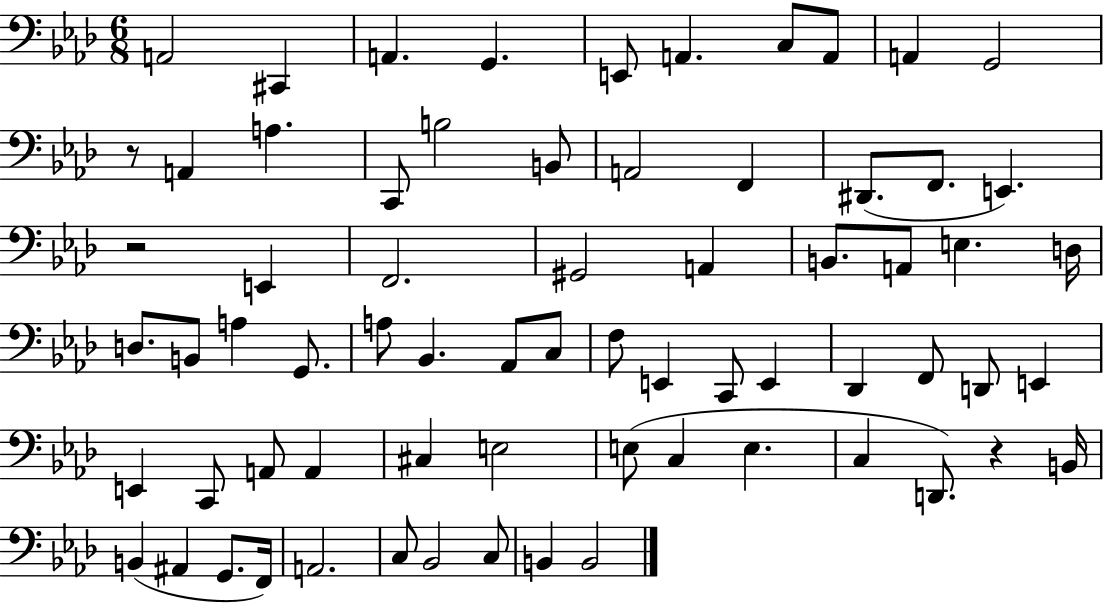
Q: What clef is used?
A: bass